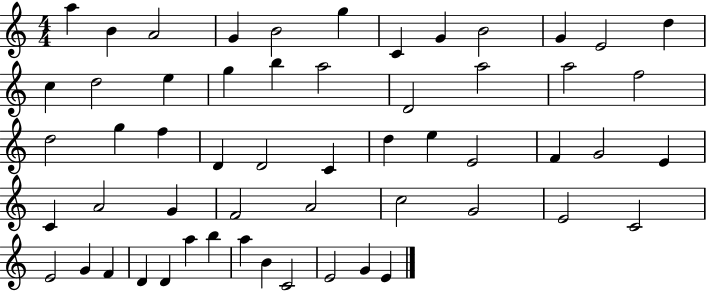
{
  \clef treble
  \numericTimeSignature
  \time 4/4
  \key c \major
  a''4 b'4 a'2 | g'4 b'2 g''4 | c'4 g'4 b'2 | g'4 e'2 d''4 | \break c''4 d''2 e''4 | g''4 b''4 a''2 | d'2 a''2 | a''2 f''2 | \break d''2 g''4 f''4 | d'4 d'2 c'4 | d''4 e''4 e'2 | f'4 g'2 e'4 | \break c'4 a'2 g'4 | f'2 a'2 | c''2 g'2 | e'2 c'2 | \break e'2 g'4 f'4 | d'4 d'4 a''4 b''4 | a''4 b'4 c'2 | e'2 g'4 e'4 | \break \bar "|."
}